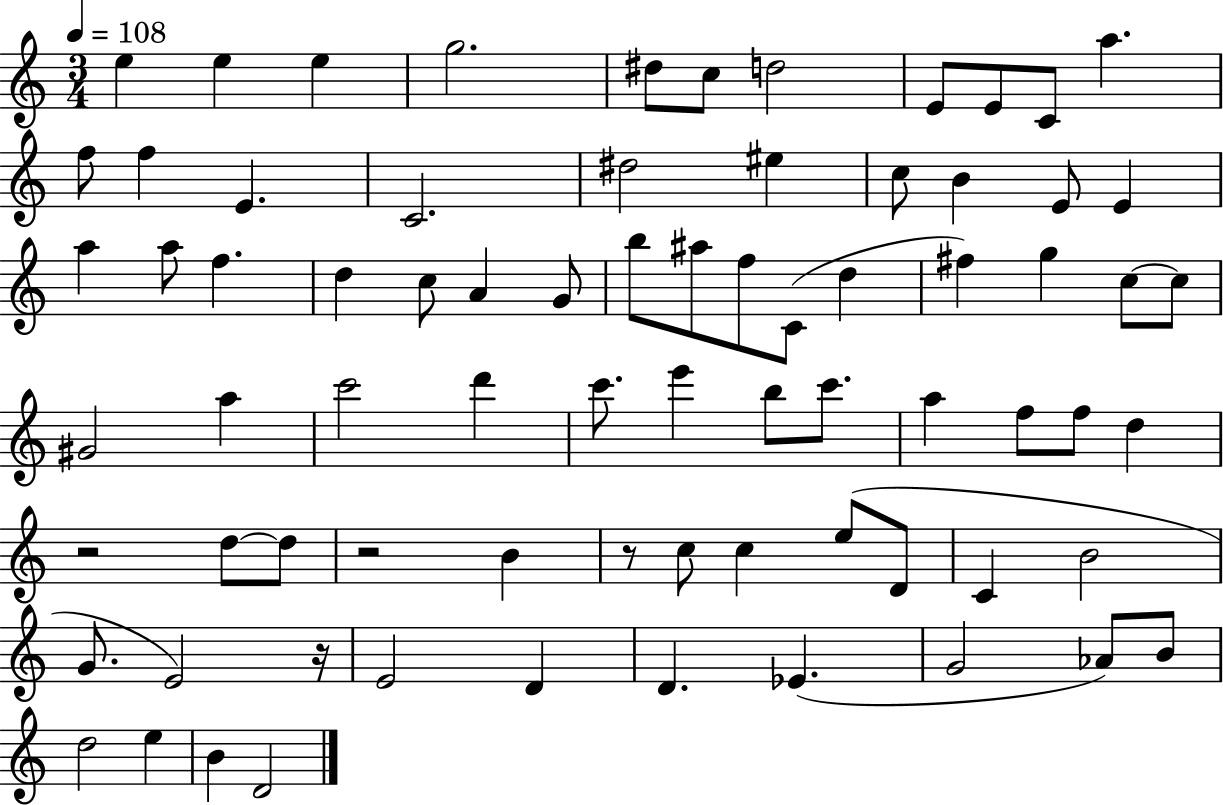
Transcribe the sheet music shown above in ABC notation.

X:1
T:
M:3/4
L:1/8
Q:1/4=108
K:C
e2 e2 e2 | g6 | ^d c =d4 | E E C a3 |
f f2 E3 | C6 | ^d4 ^e2 | c B2 E E2 |
a2 a f3 | d2 c A2 G | b ^a f (C d2 | ^f2) g2 c- c |
^G4 a2 | c'4 d'2 | c'3/2 e'2 b c'3/2 | a2 f f d2 |
z4 d- d | z4 B2 | z c c2 (e D | C2 B4 |
G3/2 E4) z/2 | E4 D2 | D3 (_E3 | G4 _A) B |
d4 e2 | B2 D4 |]